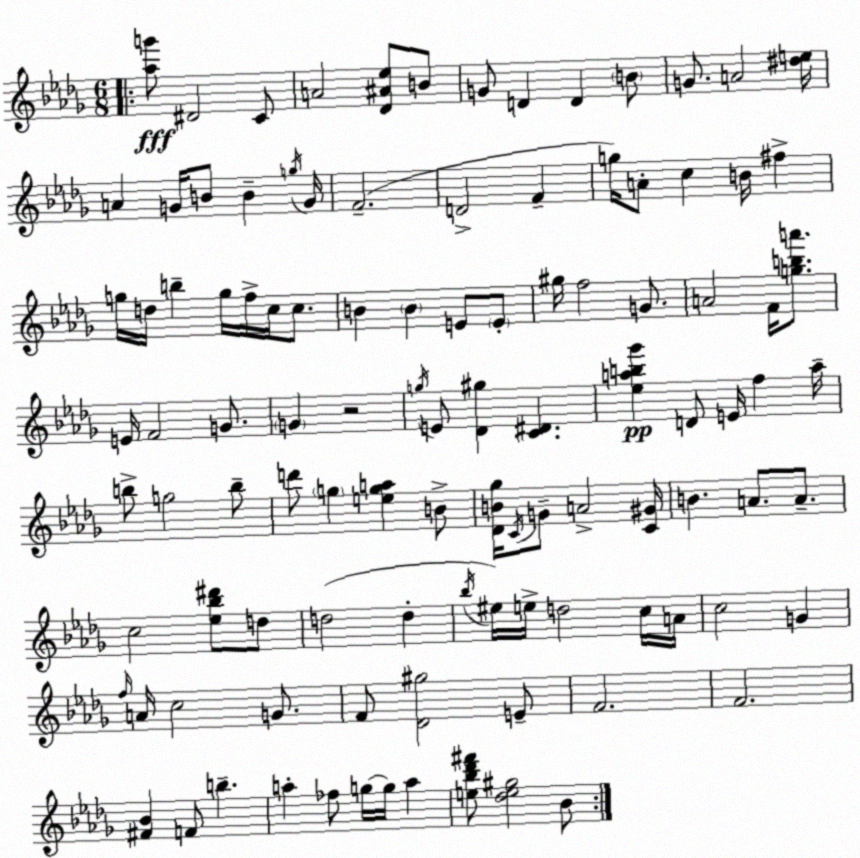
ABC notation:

X:1
T:
M:6/8
L:1/8
K:Bbm
|: !fff![a=g'] ^D4 C | =A4 [D^Ae] =B | =G =D2 =D2 =B | =G3/2 =A4 [^d=e]/2 |
=A2 =G/2 =B !tenuto!=B2 {/=g/2} =G/2 | (!tenuto!F6 | !accent!=D4 !tenuto!F2 | =g/2) .=A c2 =B/2 !accent!^f2 |
=g/2 =d/2 !tenuto!=b2 =g/2 !accent!f/2 c/2 c3/2 | =B2 =B2 =E .=E | ^g/2 f4 =G3/2 | =A4 F/2 [=g=b=a']3/2 |
=E/2 F4 =G3/2 | =G2 z4 | {/=g/2} =E [D^g]2 [C^D]3 | !pp![e=a=bg']2 =D =E/2 f2 !tenuto!=a/2 |
!accent!=b =g4 !tenuto!=b | =d' =g2 [=e=g=a]2 !accent!=B | [D=Bg]/2 {/C/2} !tenuto!=G !accent!=A4 [C^G]/2 | =B3 =A3/2 !tenuto!=A3/2 |
c4 [eb^d'] =d | (=d4 .=d2 | {/b/2} ^e/2) !accent!=e/2 =d4 c/2 =A/2 | c4 =G2 |
{f/2} =A/2 c4 =G3/2 | F [D^g]4 !tenuto!=E | F6 | F6 |
[^FB]2 =F !tenuto!=b3 | .=a2 _f =g/2- =g/2 =a2 | [=ebd'^f'] [d=e^g]4 B :|